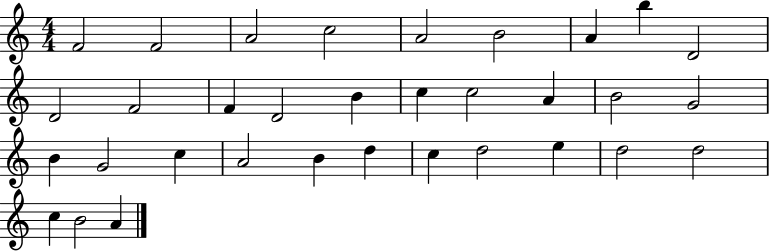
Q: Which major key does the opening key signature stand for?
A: C major